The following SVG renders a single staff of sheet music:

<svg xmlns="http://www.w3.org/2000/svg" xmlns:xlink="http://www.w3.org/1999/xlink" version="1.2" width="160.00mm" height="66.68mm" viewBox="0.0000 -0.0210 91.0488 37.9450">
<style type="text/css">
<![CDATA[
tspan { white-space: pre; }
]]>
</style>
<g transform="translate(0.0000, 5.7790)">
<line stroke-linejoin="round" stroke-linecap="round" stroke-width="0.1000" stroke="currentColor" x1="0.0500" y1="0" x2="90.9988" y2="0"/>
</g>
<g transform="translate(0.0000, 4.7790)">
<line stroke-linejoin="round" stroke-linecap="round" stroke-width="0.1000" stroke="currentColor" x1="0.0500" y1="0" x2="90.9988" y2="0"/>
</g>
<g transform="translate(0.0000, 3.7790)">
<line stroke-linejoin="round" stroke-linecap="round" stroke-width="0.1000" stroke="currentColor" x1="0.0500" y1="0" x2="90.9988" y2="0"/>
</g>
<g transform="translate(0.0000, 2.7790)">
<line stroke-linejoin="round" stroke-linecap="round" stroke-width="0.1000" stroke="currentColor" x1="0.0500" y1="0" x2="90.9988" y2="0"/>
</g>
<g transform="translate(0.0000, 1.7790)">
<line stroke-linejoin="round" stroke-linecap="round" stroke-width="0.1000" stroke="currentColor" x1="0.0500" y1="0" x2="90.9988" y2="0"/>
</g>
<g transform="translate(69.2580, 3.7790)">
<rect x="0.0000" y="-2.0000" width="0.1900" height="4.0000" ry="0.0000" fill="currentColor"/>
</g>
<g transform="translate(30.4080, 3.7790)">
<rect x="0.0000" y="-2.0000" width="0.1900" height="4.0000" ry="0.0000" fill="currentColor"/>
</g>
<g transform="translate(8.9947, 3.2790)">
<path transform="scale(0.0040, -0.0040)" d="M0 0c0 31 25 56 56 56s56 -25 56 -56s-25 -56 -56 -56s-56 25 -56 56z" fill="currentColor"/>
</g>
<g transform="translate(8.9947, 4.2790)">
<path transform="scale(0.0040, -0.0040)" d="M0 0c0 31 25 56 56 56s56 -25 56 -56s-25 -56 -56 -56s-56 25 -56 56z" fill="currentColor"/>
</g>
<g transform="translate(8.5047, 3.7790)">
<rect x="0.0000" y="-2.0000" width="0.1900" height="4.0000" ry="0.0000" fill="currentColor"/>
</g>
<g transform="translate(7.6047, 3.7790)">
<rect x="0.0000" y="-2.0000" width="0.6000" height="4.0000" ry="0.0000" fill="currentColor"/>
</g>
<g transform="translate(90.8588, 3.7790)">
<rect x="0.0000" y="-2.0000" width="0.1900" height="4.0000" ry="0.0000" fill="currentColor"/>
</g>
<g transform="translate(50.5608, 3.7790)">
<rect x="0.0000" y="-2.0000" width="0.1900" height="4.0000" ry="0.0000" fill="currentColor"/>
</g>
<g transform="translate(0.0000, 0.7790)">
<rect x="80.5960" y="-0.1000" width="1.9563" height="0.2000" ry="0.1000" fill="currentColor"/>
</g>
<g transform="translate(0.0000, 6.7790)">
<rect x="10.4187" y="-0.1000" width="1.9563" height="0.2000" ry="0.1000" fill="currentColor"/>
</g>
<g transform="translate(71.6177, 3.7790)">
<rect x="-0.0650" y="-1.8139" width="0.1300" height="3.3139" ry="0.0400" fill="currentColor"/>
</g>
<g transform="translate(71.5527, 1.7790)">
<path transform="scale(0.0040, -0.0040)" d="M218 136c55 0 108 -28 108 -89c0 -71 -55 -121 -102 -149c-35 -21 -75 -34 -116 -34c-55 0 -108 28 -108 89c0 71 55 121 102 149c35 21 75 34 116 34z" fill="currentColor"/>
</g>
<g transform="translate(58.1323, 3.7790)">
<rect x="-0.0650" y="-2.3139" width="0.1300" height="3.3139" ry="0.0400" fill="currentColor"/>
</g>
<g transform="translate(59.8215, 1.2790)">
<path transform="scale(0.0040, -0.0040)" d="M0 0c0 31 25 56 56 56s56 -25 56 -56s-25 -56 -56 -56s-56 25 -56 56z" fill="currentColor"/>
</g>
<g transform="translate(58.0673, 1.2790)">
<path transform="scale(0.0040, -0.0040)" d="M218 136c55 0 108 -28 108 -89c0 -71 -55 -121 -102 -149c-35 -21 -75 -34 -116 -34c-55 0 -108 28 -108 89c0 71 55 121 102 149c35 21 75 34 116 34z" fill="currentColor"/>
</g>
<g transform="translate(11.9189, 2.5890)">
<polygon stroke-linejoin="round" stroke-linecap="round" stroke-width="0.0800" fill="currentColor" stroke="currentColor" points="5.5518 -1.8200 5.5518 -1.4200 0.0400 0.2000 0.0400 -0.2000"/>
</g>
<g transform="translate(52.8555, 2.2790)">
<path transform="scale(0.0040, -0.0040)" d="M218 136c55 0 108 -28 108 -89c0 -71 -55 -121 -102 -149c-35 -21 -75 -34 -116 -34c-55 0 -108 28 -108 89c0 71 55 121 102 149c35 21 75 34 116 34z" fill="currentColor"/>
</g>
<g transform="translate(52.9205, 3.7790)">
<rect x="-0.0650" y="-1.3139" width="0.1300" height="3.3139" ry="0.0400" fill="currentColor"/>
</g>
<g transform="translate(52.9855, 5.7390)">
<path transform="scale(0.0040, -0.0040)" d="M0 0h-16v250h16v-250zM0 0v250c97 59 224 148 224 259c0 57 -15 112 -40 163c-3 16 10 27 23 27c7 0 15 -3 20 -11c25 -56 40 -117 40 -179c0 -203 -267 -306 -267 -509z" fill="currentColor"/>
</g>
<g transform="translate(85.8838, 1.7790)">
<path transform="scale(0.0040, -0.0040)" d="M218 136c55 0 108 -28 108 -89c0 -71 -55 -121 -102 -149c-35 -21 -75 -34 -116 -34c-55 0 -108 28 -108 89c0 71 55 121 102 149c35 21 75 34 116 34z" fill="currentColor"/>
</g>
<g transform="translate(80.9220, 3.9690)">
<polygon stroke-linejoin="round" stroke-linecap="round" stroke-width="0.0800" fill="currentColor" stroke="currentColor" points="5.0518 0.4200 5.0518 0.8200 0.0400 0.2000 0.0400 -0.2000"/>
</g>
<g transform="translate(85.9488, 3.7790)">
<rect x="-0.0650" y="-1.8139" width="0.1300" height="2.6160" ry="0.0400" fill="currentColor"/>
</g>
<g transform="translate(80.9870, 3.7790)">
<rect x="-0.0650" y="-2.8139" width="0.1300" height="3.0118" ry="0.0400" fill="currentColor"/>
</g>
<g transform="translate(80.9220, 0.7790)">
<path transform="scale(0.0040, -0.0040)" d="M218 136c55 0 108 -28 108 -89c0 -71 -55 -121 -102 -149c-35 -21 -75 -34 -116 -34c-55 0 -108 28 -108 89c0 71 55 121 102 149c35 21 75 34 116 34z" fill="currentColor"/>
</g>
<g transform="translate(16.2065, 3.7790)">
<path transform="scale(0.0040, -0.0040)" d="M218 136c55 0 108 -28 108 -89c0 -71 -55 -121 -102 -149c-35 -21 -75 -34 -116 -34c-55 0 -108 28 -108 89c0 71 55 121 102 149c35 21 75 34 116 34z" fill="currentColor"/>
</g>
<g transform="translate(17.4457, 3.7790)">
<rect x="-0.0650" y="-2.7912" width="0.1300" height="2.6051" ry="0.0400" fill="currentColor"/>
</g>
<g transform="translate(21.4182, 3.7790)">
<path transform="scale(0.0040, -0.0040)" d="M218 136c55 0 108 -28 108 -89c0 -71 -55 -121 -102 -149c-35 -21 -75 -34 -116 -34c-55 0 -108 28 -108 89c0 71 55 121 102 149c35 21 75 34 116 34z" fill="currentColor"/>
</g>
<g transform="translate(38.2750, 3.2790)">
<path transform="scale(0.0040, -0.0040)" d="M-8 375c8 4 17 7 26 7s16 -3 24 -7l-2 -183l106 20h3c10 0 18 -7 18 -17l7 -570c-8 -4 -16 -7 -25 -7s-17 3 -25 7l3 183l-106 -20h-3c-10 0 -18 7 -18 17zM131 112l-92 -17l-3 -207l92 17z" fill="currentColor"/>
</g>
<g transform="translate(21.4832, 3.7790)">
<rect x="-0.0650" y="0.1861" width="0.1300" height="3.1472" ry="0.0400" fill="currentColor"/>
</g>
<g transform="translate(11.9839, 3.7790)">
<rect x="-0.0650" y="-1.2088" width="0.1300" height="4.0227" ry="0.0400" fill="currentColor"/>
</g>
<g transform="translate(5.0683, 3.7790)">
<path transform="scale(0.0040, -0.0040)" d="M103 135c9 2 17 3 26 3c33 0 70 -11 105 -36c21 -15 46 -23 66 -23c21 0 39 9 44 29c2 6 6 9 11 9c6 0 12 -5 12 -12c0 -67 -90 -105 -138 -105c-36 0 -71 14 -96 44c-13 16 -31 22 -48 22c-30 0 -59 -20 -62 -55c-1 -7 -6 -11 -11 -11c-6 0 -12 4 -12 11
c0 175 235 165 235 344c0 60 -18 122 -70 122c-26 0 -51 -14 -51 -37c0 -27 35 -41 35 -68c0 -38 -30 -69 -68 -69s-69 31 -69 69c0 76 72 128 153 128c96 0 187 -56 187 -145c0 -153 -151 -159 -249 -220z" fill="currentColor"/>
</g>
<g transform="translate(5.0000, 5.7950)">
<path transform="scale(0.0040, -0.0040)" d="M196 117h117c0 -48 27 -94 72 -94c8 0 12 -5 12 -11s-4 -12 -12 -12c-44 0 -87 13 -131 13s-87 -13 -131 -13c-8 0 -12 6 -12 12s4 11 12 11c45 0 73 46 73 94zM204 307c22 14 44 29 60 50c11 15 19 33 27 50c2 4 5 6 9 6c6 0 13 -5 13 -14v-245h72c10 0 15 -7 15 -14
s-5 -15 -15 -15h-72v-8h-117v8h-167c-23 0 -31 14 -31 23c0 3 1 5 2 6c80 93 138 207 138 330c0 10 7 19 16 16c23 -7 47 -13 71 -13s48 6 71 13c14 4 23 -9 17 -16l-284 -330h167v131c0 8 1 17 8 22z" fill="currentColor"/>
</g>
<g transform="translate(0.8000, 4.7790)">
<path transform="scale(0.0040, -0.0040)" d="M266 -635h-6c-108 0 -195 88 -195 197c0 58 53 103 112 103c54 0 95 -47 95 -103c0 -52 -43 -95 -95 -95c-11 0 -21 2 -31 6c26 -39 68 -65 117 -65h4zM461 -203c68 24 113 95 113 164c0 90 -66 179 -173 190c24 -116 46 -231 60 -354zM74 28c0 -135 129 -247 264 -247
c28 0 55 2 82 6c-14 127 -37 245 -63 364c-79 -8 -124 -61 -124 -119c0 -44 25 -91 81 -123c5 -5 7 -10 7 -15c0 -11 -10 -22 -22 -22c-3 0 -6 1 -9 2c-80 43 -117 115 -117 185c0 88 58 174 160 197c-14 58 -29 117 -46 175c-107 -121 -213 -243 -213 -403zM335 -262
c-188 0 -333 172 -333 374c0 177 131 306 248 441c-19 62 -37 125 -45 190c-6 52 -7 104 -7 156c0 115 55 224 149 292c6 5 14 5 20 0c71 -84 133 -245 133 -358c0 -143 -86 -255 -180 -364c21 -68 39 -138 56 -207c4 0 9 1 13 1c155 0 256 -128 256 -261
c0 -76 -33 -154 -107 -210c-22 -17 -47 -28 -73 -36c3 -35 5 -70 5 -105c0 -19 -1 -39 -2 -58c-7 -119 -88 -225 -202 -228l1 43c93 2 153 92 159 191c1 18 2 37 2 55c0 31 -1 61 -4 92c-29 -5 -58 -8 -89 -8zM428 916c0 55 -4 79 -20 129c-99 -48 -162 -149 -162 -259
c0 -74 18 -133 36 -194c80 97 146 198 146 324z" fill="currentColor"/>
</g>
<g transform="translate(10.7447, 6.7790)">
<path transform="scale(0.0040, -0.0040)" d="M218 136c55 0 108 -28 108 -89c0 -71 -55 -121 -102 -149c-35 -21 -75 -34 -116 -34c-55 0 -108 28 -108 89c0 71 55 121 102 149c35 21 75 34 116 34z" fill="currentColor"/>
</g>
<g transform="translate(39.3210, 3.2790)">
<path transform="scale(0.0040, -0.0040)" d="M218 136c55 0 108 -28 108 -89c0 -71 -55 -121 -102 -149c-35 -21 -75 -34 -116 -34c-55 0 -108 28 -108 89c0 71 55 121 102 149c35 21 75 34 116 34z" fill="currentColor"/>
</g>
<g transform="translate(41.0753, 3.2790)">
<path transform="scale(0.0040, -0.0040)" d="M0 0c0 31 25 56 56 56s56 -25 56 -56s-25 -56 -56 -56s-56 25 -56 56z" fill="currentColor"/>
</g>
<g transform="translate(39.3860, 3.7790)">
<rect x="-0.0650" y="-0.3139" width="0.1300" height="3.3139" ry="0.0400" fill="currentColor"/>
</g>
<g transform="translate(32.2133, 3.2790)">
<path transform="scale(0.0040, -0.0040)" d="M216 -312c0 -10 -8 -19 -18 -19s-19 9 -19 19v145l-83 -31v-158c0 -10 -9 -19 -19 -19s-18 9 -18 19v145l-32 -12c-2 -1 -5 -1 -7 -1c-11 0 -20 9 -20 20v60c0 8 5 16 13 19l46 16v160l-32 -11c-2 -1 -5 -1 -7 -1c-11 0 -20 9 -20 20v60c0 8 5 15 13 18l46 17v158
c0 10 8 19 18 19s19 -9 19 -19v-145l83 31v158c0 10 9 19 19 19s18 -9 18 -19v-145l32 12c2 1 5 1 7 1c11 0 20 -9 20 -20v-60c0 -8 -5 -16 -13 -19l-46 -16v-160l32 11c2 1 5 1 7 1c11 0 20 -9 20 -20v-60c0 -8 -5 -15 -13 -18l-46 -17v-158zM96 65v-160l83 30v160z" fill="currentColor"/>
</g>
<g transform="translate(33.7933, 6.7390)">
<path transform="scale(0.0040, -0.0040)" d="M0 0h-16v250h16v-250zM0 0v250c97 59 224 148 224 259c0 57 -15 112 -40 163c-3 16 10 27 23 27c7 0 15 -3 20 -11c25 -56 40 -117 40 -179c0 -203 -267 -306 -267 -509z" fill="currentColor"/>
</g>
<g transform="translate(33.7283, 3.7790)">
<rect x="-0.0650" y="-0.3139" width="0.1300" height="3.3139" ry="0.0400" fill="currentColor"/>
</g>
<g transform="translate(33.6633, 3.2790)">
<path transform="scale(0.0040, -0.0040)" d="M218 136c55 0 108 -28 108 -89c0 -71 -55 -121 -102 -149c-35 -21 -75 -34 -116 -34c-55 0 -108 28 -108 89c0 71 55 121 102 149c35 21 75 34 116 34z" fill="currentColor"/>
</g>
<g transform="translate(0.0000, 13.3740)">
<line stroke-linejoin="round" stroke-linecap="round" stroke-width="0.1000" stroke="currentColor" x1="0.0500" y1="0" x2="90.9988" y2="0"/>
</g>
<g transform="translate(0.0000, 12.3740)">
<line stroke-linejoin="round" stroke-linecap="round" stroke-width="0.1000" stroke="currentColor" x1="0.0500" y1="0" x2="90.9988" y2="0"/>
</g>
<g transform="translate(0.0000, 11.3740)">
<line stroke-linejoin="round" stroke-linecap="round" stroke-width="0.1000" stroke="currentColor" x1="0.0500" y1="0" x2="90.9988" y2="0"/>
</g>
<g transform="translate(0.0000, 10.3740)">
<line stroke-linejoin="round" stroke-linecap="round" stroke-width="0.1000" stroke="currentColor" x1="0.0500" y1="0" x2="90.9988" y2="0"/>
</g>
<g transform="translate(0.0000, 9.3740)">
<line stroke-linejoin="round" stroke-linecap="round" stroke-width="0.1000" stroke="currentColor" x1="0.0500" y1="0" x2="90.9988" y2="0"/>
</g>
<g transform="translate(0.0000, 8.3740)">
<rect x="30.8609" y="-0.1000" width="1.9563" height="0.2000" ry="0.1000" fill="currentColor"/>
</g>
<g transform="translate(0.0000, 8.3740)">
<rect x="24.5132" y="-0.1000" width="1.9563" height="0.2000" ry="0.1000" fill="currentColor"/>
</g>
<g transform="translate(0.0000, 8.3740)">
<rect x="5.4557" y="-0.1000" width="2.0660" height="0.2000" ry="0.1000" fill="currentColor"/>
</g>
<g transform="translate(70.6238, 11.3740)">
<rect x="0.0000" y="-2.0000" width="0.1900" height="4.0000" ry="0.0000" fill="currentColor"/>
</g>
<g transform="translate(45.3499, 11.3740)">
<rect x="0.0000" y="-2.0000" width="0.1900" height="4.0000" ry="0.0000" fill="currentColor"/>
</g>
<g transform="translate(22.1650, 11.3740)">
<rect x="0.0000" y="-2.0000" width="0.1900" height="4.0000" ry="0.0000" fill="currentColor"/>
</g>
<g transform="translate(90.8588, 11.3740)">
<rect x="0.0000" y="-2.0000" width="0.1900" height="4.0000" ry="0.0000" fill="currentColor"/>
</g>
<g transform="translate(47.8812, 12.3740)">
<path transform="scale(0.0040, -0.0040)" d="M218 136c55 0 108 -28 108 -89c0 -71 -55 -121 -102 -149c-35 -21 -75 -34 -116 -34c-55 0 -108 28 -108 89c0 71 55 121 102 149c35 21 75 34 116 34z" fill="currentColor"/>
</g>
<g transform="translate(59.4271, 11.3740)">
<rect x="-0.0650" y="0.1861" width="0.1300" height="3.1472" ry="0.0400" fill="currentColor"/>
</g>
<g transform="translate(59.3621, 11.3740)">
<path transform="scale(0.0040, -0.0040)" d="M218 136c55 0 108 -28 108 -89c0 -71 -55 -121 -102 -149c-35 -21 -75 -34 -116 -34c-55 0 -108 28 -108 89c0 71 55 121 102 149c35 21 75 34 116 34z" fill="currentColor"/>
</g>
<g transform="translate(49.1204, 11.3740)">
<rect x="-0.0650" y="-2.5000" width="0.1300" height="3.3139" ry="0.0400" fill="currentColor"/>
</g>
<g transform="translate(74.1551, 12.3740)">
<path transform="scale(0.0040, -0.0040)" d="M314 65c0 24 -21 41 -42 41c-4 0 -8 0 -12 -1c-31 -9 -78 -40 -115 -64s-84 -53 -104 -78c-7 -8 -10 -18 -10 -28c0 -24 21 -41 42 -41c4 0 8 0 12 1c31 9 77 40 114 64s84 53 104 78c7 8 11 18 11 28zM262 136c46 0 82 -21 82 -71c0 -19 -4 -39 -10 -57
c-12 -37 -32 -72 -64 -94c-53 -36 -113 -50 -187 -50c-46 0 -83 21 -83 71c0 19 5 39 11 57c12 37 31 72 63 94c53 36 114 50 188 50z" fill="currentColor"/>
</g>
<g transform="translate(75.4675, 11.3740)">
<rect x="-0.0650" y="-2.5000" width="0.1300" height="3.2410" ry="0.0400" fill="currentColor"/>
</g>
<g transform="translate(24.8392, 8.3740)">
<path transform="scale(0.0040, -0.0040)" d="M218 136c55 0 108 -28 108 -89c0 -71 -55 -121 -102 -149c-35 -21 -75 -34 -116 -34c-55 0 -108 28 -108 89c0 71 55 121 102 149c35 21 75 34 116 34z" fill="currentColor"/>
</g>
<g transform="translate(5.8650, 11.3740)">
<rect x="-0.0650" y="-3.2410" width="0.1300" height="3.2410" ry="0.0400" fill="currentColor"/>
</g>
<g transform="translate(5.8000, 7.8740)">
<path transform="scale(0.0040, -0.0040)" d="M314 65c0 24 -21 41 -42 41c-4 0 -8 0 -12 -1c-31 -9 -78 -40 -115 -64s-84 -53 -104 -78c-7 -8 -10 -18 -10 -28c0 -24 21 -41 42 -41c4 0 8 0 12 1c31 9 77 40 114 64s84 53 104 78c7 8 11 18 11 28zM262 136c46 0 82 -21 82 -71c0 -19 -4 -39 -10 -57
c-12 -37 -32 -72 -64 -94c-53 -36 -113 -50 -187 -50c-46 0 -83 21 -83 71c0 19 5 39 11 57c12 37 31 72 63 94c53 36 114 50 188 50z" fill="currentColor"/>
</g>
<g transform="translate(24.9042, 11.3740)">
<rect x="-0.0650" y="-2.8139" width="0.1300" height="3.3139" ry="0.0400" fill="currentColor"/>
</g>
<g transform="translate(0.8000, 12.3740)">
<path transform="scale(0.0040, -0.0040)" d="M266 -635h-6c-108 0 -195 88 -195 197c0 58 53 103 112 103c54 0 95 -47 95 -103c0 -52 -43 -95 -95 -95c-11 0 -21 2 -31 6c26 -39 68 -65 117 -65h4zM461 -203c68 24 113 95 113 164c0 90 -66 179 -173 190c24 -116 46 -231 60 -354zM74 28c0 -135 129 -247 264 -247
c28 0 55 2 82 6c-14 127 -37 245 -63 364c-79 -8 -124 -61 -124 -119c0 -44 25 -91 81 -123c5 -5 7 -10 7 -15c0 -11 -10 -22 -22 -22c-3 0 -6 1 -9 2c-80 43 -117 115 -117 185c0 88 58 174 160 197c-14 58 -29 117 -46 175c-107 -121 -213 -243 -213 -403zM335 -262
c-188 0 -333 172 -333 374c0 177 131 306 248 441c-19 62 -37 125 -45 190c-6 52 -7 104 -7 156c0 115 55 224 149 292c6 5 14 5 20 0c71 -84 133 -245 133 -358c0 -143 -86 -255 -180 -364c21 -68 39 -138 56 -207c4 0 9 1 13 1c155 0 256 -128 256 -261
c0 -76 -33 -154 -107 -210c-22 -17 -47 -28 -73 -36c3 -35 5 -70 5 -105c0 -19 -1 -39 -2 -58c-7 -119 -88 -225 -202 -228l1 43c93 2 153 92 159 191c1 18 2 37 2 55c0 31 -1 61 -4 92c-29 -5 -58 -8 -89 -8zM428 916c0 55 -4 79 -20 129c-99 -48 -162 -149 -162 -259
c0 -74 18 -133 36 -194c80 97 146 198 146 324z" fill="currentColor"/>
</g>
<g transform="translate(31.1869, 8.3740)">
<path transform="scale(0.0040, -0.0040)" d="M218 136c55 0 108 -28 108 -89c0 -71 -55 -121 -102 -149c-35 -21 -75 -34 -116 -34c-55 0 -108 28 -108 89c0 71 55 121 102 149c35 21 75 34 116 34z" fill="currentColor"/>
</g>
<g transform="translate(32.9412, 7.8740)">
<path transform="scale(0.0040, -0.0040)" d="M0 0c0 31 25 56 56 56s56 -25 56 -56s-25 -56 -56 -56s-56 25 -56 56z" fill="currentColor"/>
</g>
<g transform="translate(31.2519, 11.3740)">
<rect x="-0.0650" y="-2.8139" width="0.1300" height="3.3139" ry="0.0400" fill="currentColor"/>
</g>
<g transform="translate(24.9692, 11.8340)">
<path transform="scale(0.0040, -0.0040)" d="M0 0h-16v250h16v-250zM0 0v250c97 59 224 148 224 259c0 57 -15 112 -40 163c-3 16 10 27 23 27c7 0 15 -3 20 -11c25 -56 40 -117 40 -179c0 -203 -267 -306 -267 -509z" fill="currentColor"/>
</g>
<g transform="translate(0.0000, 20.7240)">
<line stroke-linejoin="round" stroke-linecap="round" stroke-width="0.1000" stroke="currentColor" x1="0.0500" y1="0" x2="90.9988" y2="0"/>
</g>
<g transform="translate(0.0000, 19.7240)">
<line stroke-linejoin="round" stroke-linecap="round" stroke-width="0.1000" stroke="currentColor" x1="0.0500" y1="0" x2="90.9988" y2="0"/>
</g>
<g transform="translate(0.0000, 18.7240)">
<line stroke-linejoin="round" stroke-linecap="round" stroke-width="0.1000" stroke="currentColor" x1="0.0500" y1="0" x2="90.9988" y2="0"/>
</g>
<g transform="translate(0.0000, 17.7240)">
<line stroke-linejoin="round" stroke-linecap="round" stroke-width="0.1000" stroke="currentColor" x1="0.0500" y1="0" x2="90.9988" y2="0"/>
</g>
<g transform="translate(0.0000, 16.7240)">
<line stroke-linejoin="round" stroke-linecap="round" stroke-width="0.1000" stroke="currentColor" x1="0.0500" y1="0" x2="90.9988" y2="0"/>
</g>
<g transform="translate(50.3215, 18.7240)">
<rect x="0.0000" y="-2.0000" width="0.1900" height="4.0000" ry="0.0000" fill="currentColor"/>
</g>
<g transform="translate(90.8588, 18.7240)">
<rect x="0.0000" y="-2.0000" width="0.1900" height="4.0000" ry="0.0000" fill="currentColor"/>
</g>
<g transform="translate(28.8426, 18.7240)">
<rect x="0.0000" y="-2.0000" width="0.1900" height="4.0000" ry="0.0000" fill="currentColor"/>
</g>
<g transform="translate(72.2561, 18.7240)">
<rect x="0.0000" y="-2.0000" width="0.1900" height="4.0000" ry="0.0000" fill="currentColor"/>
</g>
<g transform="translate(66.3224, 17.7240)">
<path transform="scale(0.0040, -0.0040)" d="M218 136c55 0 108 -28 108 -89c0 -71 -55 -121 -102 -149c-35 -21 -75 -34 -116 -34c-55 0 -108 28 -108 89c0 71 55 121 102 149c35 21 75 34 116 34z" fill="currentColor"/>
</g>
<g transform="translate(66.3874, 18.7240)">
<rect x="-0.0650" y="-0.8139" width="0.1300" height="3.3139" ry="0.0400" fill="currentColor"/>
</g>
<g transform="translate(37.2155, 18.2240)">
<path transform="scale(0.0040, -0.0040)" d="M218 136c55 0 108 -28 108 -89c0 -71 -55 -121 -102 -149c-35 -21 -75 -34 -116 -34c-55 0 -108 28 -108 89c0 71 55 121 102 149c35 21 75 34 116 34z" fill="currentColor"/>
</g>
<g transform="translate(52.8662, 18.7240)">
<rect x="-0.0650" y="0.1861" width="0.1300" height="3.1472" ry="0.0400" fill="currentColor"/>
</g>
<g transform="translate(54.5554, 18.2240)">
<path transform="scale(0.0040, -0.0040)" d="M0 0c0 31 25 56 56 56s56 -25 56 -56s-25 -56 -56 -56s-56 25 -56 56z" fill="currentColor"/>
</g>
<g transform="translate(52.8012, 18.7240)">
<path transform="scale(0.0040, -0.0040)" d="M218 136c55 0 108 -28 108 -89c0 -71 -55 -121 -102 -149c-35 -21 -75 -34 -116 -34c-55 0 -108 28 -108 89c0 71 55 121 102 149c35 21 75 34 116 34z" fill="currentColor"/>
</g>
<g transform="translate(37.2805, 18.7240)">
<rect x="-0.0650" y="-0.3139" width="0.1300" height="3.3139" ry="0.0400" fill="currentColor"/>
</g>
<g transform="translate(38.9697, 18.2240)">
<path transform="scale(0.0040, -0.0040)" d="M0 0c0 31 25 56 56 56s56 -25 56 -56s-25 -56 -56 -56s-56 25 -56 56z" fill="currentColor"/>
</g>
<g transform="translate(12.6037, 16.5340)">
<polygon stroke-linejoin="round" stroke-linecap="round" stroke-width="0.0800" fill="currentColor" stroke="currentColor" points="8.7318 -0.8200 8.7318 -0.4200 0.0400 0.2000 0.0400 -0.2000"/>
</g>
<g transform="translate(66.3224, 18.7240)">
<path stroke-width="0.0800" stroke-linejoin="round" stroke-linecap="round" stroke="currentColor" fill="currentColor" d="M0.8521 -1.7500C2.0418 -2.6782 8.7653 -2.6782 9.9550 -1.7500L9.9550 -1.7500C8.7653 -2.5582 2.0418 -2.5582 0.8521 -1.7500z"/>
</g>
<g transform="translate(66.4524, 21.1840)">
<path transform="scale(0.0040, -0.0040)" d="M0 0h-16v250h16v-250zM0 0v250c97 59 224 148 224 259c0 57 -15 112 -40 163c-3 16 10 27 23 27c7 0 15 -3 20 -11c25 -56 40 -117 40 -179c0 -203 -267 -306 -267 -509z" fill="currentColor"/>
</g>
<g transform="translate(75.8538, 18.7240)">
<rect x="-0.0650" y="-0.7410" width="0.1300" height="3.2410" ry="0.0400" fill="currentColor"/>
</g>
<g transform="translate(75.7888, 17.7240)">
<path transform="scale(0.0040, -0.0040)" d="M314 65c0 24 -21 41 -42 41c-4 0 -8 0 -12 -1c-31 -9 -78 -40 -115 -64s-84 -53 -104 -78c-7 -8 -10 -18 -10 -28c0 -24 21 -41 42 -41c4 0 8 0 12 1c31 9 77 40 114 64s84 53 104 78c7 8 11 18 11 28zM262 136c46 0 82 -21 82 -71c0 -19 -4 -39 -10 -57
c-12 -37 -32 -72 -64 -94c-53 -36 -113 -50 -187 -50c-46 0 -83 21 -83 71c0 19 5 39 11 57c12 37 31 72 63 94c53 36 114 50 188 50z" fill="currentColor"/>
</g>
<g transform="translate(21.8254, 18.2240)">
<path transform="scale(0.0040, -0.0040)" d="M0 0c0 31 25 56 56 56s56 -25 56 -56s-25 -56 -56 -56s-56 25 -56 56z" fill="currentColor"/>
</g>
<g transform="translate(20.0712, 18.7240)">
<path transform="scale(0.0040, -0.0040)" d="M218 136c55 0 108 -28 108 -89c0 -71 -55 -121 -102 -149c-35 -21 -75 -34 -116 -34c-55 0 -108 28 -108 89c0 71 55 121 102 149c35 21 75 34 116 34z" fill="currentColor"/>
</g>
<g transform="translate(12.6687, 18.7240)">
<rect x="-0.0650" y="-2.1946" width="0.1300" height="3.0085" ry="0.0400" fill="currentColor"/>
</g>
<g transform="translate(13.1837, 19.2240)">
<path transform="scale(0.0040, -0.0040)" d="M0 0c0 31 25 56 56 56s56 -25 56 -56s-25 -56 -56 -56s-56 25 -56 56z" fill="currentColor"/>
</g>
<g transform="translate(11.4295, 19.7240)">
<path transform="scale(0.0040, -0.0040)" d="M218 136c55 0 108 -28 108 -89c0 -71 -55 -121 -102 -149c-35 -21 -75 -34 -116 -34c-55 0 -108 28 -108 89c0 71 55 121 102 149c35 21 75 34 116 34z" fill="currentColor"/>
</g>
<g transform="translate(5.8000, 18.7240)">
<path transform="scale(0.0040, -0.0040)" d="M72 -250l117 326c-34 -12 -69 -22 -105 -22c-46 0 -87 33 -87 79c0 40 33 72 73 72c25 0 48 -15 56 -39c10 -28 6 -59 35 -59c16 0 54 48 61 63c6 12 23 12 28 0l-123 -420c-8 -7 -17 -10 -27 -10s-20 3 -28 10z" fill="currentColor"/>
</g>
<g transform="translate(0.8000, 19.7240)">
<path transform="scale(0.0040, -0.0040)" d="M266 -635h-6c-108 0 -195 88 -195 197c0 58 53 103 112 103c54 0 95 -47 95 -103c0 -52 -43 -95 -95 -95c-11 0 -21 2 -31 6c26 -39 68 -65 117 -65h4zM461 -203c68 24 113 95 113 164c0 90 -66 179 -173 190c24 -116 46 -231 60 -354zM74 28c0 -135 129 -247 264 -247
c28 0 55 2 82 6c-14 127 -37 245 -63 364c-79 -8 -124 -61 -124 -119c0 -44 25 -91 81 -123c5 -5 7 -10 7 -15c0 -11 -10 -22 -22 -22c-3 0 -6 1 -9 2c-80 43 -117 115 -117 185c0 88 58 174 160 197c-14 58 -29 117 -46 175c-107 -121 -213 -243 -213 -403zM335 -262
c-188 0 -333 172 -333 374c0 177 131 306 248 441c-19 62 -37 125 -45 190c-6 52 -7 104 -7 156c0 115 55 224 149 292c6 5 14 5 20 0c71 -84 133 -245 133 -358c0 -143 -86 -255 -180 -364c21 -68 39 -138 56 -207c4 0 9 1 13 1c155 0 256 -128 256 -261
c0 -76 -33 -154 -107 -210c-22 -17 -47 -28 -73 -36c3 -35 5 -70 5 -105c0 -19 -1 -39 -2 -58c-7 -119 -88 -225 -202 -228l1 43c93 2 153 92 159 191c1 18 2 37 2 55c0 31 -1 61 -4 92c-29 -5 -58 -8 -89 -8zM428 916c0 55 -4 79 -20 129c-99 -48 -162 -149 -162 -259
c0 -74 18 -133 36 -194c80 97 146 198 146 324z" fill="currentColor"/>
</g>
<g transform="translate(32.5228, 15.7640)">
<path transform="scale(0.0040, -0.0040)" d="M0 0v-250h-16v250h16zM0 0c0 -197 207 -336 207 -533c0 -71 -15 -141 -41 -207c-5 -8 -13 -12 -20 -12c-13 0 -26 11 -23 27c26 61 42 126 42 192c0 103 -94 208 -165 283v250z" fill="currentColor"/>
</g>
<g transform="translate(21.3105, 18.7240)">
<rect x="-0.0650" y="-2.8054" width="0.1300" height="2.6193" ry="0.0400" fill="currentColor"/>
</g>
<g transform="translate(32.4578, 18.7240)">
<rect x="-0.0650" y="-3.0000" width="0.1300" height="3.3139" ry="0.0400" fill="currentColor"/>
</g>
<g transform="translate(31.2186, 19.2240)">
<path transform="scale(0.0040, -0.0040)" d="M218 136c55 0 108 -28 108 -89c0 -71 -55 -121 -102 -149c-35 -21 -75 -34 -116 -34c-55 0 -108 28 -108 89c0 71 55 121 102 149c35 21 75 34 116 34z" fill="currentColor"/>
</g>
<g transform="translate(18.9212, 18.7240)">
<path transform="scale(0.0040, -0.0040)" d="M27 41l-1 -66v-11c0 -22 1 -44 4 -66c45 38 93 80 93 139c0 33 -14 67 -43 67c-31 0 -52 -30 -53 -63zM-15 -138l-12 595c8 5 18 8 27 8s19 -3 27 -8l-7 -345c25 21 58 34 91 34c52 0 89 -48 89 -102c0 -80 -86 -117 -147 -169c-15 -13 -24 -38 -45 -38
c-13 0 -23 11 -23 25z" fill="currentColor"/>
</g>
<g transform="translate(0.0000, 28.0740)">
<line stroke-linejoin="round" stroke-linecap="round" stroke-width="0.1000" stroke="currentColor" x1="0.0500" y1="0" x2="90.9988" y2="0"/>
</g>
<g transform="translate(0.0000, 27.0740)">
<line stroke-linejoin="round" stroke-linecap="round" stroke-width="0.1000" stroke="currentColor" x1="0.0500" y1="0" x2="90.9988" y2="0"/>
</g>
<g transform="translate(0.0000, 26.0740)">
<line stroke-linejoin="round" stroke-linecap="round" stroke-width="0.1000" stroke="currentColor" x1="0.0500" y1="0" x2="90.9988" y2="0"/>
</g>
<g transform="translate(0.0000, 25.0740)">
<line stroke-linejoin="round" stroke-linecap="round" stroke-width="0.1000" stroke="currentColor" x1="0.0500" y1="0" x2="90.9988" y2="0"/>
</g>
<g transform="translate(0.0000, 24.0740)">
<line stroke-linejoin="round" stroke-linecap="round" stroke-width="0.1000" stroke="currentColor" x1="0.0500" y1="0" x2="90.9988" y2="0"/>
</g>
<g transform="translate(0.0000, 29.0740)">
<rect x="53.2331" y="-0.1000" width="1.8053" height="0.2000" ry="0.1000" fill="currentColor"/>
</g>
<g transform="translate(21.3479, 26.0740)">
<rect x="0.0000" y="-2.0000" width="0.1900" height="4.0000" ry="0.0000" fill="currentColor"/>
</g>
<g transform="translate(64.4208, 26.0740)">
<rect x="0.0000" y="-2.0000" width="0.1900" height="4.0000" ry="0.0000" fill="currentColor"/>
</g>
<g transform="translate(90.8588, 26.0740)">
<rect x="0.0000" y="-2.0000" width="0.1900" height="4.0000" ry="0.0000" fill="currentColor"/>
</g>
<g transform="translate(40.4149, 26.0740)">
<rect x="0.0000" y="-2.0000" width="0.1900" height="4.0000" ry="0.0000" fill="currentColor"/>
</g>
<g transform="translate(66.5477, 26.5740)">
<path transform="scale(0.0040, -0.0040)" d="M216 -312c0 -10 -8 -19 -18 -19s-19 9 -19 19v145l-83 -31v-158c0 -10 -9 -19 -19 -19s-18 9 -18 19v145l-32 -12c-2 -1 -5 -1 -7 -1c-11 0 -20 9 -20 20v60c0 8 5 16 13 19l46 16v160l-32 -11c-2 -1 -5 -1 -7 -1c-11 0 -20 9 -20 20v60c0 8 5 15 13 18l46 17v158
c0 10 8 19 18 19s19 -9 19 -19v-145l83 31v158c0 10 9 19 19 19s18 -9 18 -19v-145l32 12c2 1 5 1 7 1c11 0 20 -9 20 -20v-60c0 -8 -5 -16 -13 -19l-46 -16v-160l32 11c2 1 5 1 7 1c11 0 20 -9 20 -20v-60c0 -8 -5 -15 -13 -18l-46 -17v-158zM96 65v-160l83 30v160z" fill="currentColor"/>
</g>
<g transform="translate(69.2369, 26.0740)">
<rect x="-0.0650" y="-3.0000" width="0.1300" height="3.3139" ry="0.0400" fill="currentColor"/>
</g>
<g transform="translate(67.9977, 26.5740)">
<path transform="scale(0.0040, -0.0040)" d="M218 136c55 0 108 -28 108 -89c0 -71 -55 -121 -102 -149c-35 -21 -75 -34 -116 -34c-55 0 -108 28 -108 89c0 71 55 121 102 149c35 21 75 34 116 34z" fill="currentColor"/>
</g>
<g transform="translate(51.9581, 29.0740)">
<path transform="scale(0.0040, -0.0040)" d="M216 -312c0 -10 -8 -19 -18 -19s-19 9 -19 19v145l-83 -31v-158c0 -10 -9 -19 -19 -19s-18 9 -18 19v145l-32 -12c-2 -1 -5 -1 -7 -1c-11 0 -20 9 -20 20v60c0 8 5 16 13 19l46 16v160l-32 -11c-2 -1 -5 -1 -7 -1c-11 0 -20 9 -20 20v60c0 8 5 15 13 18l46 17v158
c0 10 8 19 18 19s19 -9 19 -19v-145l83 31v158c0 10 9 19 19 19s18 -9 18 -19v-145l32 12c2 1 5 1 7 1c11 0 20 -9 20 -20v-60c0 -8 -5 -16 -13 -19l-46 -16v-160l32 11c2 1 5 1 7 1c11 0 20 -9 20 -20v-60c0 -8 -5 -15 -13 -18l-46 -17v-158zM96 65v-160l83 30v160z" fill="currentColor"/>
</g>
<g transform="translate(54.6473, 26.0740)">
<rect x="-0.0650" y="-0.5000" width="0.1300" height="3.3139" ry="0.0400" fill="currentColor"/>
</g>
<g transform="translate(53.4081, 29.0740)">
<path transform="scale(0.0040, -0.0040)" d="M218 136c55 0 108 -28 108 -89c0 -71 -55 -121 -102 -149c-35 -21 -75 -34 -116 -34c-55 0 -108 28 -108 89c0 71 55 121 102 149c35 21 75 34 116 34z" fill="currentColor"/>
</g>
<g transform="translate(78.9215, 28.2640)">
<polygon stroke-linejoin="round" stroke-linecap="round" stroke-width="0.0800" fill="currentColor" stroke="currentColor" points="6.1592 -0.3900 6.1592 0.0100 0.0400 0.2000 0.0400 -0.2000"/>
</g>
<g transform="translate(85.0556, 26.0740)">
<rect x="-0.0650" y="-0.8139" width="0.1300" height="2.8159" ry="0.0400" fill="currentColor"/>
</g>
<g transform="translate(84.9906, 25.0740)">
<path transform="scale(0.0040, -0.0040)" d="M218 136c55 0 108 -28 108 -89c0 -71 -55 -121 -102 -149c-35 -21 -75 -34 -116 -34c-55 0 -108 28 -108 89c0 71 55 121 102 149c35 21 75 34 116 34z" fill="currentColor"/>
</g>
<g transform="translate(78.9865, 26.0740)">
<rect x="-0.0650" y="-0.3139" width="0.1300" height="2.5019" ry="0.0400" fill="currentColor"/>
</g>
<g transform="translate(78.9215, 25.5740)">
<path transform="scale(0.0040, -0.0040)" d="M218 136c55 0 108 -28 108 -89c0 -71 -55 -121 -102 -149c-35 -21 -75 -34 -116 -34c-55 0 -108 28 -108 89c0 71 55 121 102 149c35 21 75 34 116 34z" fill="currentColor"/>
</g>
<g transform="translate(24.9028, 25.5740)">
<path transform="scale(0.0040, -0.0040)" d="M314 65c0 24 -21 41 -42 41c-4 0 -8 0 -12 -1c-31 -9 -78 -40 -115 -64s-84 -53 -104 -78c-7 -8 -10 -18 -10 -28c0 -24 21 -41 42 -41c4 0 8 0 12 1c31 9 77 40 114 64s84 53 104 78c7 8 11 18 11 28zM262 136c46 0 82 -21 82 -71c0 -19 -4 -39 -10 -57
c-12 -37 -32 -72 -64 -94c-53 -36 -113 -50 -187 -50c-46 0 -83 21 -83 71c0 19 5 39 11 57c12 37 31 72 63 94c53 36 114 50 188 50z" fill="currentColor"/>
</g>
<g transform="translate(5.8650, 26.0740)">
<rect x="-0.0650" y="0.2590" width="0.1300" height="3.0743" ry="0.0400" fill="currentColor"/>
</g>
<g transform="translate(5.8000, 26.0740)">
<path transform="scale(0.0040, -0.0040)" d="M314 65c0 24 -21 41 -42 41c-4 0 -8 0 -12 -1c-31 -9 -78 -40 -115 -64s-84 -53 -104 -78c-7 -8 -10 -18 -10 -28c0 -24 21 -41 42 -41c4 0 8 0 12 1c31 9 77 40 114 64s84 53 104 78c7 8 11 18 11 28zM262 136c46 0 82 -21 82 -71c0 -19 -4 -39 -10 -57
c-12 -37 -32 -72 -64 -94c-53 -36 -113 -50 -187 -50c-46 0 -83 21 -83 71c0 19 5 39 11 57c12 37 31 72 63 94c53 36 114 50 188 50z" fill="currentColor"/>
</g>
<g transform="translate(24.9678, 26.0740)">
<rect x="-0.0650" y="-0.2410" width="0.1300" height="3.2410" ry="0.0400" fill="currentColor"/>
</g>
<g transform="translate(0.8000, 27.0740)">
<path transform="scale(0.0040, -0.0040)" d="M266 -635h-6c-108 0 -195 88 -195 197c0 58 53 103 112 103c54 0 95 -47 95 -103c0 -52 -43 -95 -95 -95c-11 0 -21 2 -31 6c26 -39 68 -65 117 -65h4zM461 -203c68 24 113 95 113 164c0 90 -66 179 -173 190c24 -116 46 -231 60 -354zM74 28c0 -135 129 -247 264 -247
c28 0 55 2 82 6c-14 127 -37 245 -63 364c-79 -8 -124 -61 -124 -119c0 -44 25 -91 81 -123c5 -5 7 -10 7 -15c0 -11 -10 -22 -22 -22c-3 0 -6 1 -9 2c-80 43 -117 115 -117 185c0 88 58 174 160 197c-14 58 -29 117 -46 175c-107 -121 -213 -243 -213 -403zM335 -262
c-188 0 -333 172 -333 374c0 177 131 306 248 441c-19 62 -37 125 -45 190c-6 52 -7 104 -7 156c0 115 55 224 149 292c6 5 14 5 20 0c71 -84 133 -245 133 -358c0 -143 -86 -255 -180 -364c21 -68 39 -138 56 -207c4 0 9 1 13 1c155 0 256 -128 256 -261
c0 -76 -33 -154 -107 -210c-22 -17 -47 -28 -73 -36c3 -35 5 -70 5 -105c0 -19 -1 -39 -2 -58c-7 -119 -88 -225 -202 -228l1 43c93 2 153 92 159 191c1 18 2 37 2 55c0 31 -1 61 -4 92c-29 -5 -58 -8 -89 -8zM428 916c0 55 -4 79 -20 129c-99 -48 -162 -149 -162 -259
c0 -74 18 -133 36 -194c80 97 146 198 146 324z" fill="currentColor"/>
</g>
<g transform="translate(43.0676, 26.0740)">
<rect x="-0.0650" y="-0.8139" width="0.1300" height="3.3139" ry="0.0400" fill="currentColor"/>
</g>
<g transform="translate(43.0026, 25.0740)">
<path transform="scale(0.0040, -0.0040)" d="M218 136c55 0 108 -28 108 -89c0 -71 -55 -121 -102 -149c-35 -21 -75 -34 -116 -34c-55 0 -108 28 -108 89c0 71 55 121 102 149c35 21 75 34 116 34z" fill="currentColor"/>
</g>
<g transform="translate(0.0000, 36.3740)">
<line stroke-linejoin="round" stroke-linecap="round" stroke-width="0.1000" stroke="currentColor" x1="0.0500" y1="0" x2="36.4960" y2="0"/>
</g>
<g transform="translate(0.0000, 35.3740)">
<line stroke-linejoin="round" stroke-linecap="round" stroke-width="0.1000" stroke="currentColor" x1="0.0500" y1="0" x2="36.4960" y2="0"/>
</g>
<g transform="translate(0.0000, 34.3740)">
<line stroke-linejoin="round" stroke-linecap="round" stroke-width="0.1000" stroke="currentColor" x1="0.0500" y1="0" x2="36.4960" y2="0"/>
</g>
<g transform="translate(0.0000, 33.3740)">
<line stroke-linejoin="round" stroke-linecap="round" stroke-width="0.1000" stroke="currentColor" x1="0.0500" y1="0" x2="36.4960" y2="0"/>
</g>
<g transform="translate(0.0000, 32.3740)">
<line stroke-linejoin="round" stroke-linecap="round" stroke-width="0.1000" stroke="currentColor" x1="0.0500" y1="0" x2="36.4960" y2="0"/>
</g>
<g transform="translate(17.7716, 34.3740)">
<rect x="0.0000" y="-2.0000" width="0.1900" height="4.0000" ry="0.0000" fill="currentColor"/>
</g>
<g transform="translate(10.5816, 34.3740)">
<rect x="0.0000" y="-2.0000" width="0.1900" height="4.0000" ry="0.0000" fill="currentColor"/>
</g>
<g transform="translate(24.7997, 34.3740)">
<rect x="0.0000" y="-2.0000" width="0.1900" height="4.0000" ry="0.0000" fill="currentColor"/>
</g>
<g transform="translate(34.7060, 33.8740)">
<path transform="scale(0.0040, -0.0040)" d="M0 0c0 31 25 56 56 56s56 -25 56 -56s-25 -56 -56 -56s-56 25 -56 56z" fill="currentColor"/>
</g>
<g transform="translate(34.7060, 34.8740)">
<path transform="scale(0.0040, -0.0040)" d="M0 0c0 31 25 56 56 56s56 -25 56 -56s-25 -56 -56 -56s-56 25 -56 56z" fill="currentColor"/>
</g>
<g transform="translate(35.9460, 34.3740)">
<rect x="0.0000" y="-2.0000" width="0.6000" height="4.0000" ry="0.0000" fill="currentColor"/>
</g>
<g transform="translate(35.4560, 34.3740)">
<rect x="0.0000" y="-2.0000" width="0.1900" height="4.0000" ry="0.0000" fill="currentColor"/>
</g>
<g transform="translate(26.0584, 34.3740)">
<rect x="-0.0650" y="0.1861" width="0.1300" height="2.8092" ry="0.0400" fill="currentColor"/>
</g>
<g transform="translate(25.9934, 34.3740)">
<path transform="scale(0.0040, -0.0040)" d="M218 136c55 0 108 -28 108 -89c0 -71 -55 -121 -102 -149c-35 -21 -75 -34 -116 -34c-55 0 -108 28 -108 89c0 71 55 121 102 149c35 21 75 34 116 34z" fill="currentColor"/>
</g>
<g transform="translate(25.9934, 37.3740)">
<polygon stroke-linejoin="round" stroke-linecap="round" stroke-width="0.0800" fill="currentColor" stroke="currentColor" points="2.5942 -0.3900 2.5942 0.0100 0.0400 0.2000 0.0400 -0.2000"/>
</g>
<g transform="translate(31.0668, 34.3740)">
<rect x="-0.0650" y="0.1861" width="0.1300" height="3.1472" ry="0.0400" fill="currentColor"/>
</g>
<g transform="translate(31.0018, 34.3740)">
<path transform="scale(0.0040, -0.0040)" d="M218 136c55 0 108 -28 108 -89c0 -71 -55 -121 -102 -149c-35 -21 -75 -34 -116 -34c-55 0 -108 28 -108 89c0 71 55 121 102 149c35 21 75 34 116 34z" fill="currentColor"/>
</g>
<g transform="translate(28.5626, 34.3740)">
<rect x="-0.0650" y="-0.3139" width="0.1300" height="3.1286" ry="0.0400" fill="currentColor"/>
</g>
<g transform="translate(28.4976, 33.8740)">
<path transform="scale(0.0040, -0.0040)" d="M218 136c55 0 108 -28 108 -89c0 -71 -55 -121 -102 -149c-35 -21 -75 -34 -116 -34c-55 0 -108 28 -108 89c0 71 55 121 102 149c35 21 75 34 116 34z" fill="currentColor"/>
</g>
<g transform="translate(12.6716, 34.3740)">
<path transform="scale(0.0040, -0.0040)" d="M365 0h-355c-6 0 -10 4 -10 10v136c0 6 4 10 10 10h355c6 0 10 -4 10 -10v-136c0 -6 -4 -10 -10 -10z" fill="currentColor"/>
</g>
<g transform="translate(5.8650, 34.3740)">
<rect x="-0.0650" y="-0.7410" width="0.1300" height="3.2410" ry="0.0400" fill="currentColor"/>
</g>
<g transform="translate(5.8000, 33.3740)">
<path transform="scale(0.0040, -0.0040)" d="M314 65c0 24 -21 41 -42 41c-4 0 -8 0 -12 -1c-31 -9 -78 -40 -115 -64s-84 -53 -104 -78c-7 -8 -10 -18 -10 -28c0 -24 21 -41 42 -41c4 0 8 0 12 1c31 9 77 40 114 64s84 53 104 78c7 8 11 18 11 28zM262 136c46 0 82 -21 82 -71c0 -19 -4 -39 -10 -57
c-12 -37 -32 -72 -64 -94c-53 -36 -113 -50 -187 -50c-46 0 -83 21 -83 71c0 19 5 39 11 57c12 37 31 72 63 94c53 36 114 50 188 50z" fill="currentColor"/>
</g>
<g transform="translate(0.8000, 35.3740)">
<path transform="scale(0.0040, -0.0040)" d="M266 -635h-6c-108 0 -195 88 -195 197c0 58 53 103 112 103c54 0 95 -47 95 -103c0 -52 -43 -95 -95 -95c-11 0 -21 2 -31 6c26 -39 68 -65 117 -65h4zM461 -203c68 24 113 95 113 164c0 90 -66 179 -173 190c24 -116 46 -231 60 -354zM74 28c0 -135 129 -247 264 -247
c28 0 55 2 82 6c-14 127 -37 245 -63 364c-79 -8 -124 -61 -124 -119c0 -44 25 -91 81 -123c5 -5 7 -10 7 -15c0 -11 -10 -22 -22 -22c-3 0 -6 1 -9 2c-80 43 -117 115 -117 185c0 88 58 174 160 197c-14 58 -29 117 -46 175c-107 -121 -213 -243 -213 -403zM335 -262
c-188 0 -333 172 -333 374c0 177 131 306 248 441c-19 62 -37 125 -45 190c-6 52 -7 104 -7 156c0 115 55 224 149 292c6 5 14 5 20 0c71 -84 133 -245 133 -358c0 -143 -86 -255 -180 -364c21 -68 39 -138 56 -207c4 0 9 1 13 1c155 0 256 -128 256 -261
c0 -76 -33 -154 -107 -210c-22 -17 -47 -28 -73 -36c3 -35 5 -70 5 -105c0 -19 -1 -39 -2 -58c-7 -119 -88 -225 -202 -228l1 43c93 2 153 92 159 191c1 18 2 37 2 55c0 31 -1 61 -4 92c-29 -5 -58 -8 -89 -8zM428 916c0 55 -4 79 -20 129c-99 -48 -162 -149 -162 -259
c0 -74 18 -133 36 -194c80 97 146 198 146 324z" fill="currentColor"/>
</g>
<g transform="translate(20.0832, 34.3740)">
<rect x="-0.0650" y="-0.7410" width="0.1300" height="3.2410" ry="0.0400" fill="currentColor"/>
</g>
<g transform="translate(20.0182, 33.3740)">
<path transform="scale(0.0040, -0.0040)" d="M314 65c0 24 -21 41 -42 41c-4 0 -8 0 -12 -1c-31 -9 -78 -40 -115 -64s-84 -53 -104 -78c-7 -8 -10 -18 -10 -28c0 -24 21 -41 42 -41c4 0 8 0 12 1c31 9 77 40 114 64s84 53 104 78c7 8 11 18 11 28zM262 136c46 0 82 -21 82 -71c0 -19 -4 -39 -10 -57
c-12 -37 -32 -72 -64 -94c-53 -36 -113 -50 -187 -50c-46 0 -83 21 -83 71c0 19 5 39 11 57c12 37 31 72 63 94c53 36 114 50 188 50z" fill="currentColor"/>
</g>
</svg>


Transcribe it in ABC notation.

X:1
T:
M:2/4
L:1/8
K:C
|: C B B2 | ^c =c3 | e g3 | f2 a f |
b4 | a a3 | G2 B2 | G4 |
z G3/2 _B3/2 | A c3 | B3 d- | d4 |
B4 | c4 | d2 ^C2 | ^A2 c d |
d4 | z4 | d4 | B c B2 :|